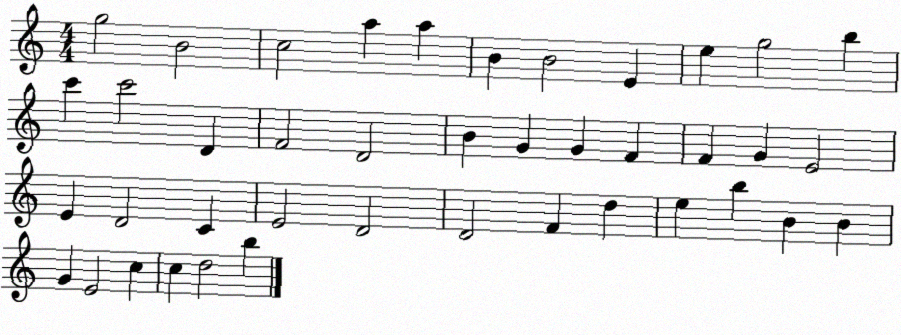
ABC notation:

X:1
T:
M:4/4
L:1/8
K:C
g4 B4 | c4 a2 a2 | B2 B4 E2 | e2 g4 b2 |
c'2 c'4 D2 | F4 D4 | B2 G2 G2 F2 | F2 G2 E4 |
E2 D4 C2 | E4 D4 | D4 F2 d2 | e2 b2 B2 B2 |
G2 E4 c2 | c2 d4 b2 |]